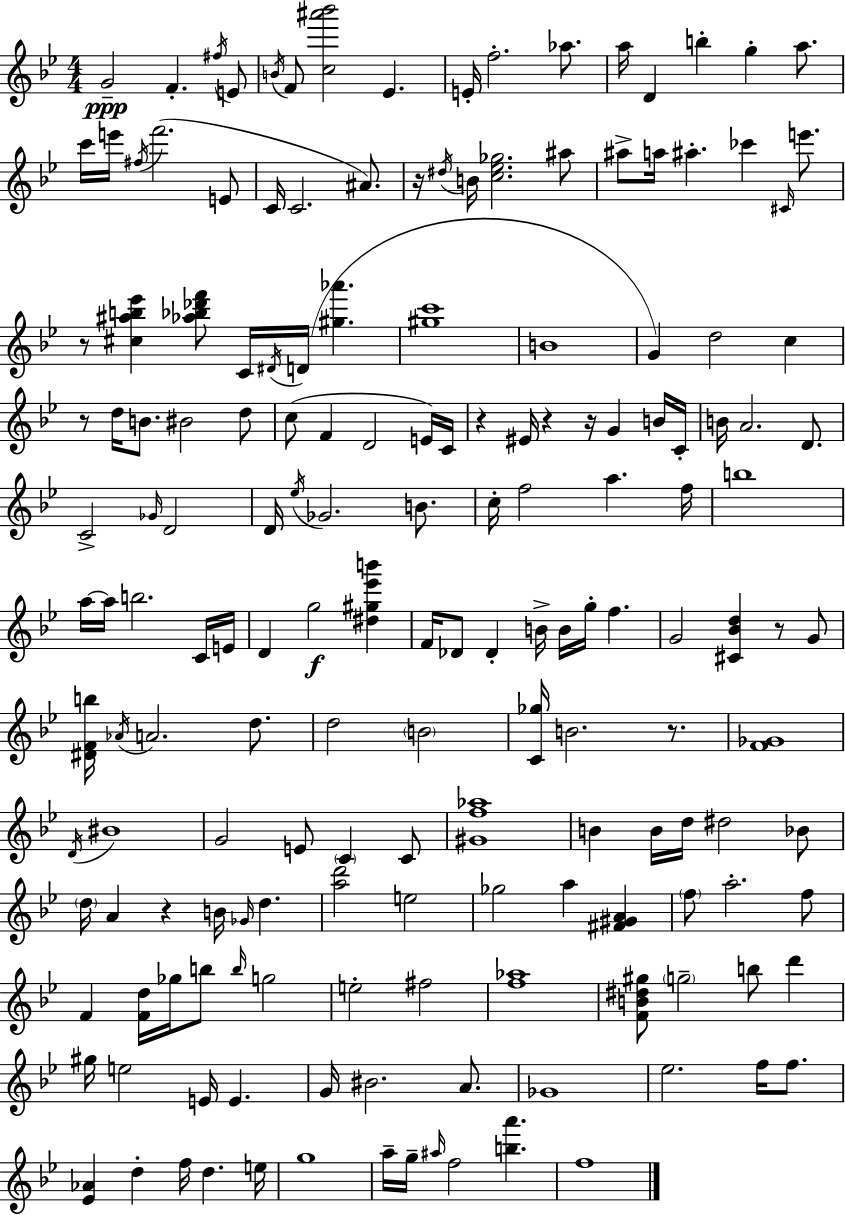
G4/h F4/q. {F#5/s} E4/e {B4/s} F4/e [C5,A#6,Bb6]/h Eb4/q. E4/s F5/h. Ab5/e. A5/s D4/q B5/q G5/q A5/e. C6/s E6/s {F#5/s} F6/h. E4/e C4/s C4/h. A#4/e. R/s {D#5/s} B4/s [C5,Eb5,Gb5]/h. A#5/e A#5/e A5/s A#5/q. Cb6/q {C#4/s} E6/e. R/e [C#5,A#5,B5,Eb6]/q [Ab5,Bb5,Db6,F6]/e C4/s {D#4/s} D4/s [G#5,Ab6]/q. [G#5,C6]/w B4/w G4/q D5/h C5/q R/e D5/s B4/e. B#4/h D5/e C5/e F4/q D4/h E4/s C4/s R/q E#4/s R/q R/s G4/q B4/s C4/s B4/s A4/h. D4/e. C4/h {Gb4/s} D4/h D4/s {Eb5/s} Gb4/h. B4/e. C5/s F5/h A5/q. F5/s B5/w A5/s A5/s B5/h. C4/s E4/s D4/q G5/h [D#5,G#5,Eb6,B6]/q F4/s Db4/e Db4/q B4/s B4/s G5/s F5/q. G4/h [C#4,Bb4,D5]/q R/e G4/e [D#4,F4,B5]/s {Ab4/s} A4/h. D5/e. D5/h B4/h [C4,Gb5]/s B4/h. R/e. [F4,Gb4]/w {D4/s} B#4/w G4/h E4/e C4/q C4/e [G#4,F5,Ab5]/w B4/q B4/s D5/s D#5/h Bb4/e D5/s A4/q R/q B4/s {Gb4/s} D5/q. [A5,D6]/h E5/h Gb5/h A5/q [F#4,G#4,A4]/q F5/e A5/h. F5/e F4/q [F4,D5]/s Gb5/s B5/e {B5/s} G5/h E5/h F#5/h [F5,Ab5]/w [F4,B4,D#5,G#5]/e G5/h B5/e D6/q G#5/s E5/h E4/s E4/q. G4/s B#4/h. A4/e. Gb4/w Eb5/h. F5/s F5/e. [Eb4,Ab4]/q D5/q F5/s D5/q. E5/s G5/w A5/s G5/s {A#5/s} F5/h [B5,A6]/q. F5/w